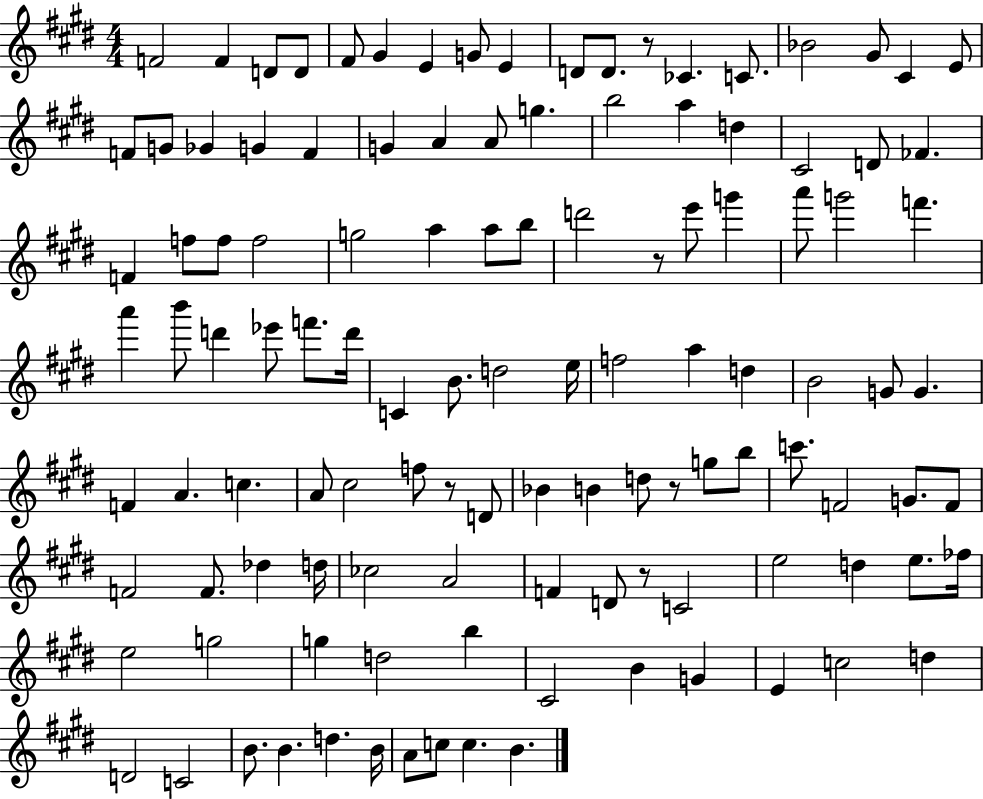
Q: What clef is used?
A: treble